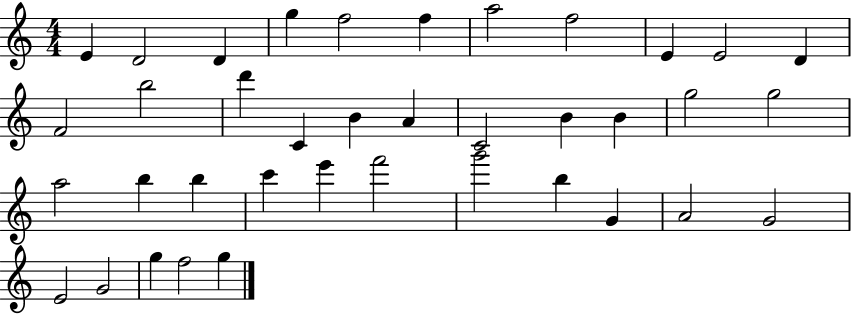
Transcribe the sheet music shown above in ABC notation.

X:1
T:
M:4/4
L:1/8
K:C
E2 D4 D2 | g2 f4 f2 | a4 f4 | E2 E4 D2 |
F4 b4 | d'2 C2 B2 A2 | C4 B2 B2 | g4 g4 |
a4 b2 b2 | c'2 e'2 f'4 | g'4 b2 G2 | A4 G4 |
E4 G4 | g2 f4 g2 |]